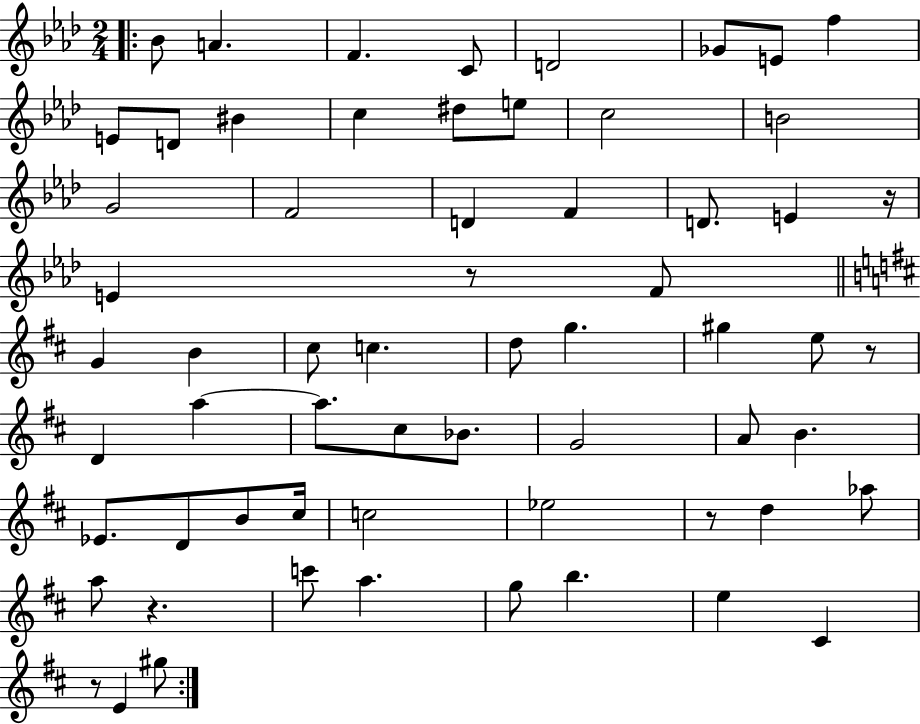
Bb4/e A4/q. F4/q. C4/e D4/h Gb4/e E4/e F5/q E4/e D4/e B#4/q C5/q D#5/e E5/e C5/h B4/h G4/h F4/h D4/q F4/q D4/e. E4/q R/s E4/q R/e F4/e G4/q B4/q C#5/e C5/q. D5/e G5/q. G#5/q E5/e R/e D4/q A5/q A5/e. C#5/e Bb4/e. G4/h A4/e B4/q. Eb4/e. D4/e B4/e C#5/s C5/h Eb5/h R/e D5/q Ab5/e A5/e R/q. C6/e A5/q. G5/e B5/q. E5/q C#4/q R/e E4/q G#5/e